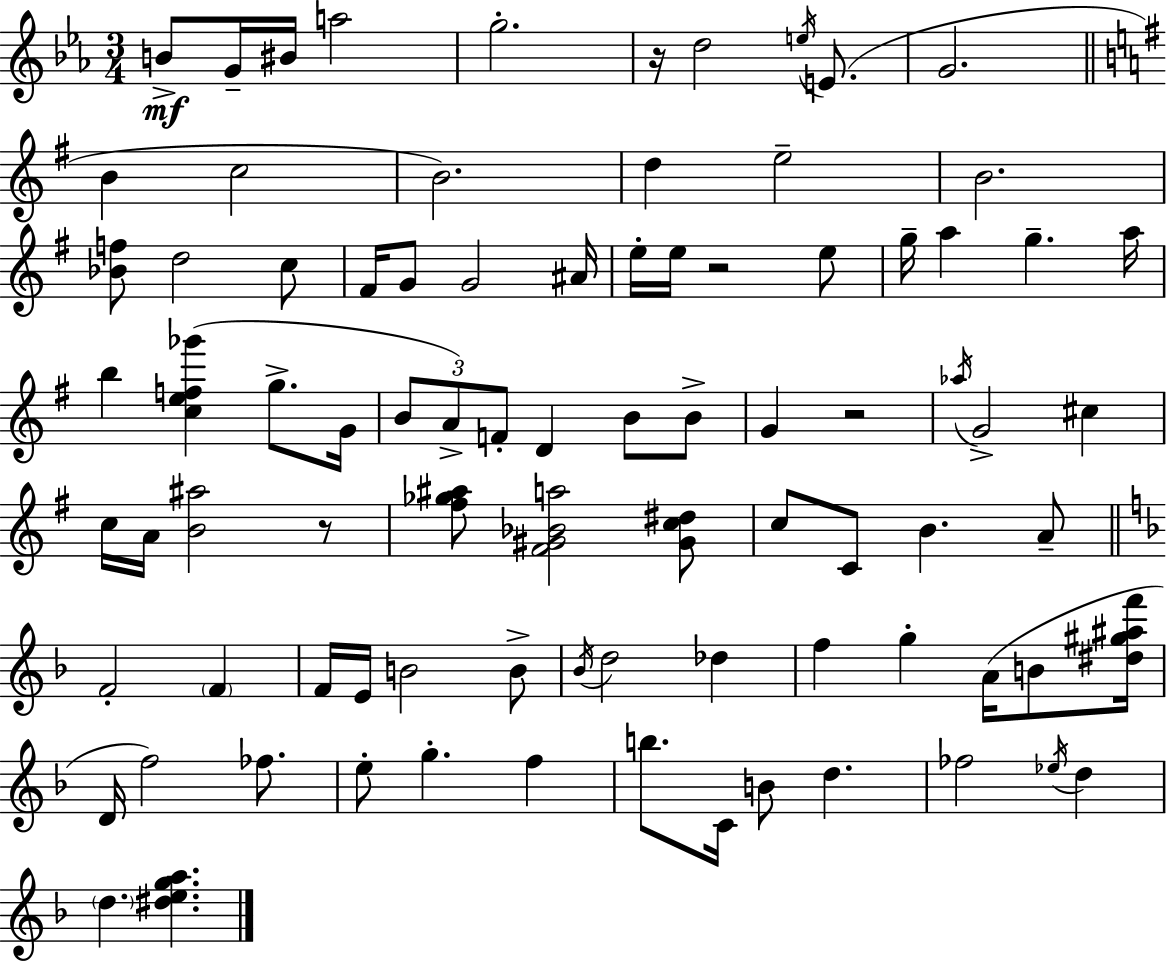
{
  \clef treble
  \numericTimeSignature
  \time 3/4
  \key c \minor
  b'8->\mf g'16-- bis'16 a''2 | g''2.-. | r16 d''2 \acciaccatura { e''16 }( e'8. | g'2. | \break \bar "||" \break \key e \minor b'4 c''2 | b'2.) | d''4 e''2-- | b'2. | \break <bes' f''>8 d''2 c''8 | fis'16 g'8 g'2 ais'16 | e''16-. e''16 r2 e''8 | g''16-- a''4 g''4.-- a''16 | \break b''4 <c'' e'' f'' ges'''>4( g''8.-> g'16 | \tuplet 3/2 { b'8 a'8->) f'8-. } d'4 b'8 b'8-> | g'4 r2 | \acciaccatura { aes''16 } g'2-> cis''4 | \break c''16 a'16 <b' ais''>2 r8 | <fis'' ges'' ais''>8 <fis' gis' bes' a''>2 <gis' c'' dis''>8 | c''8 c'8 b'4. a'8-- | \bar "||" \break \key f \major f'2-. \parenthesize f'4 | f'16 e'16 b'2 b'8-> | \acciaccatura { bes'16 } d''2 des''4 | f''4 g''4-. a'16( b'8 <dis'' gis'' ais'' f'''>16 | \break d'16 f''2) fes''8. | e''8-. g''4.-. f''4 | b''8. c'16 b'8 d''4. | fes''2 \acciaccatura { ees''16 } d''4 | \break \parenthesize d''4. <dis'' e'' g'' a''>4. | \bar "|."
}